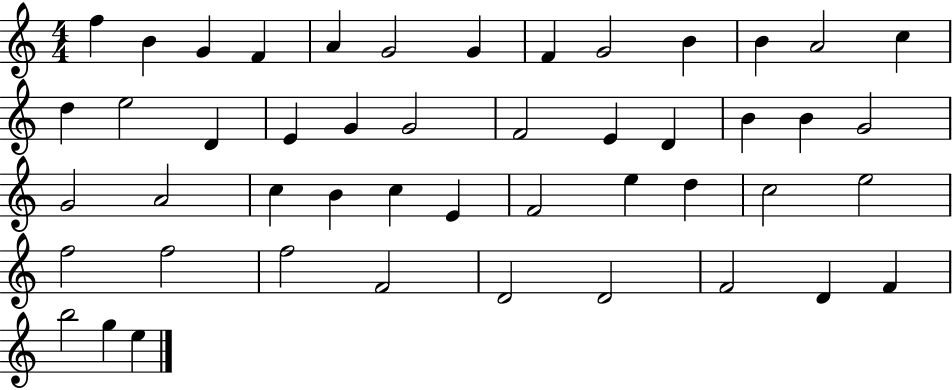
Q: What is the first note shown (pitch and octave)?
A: F5